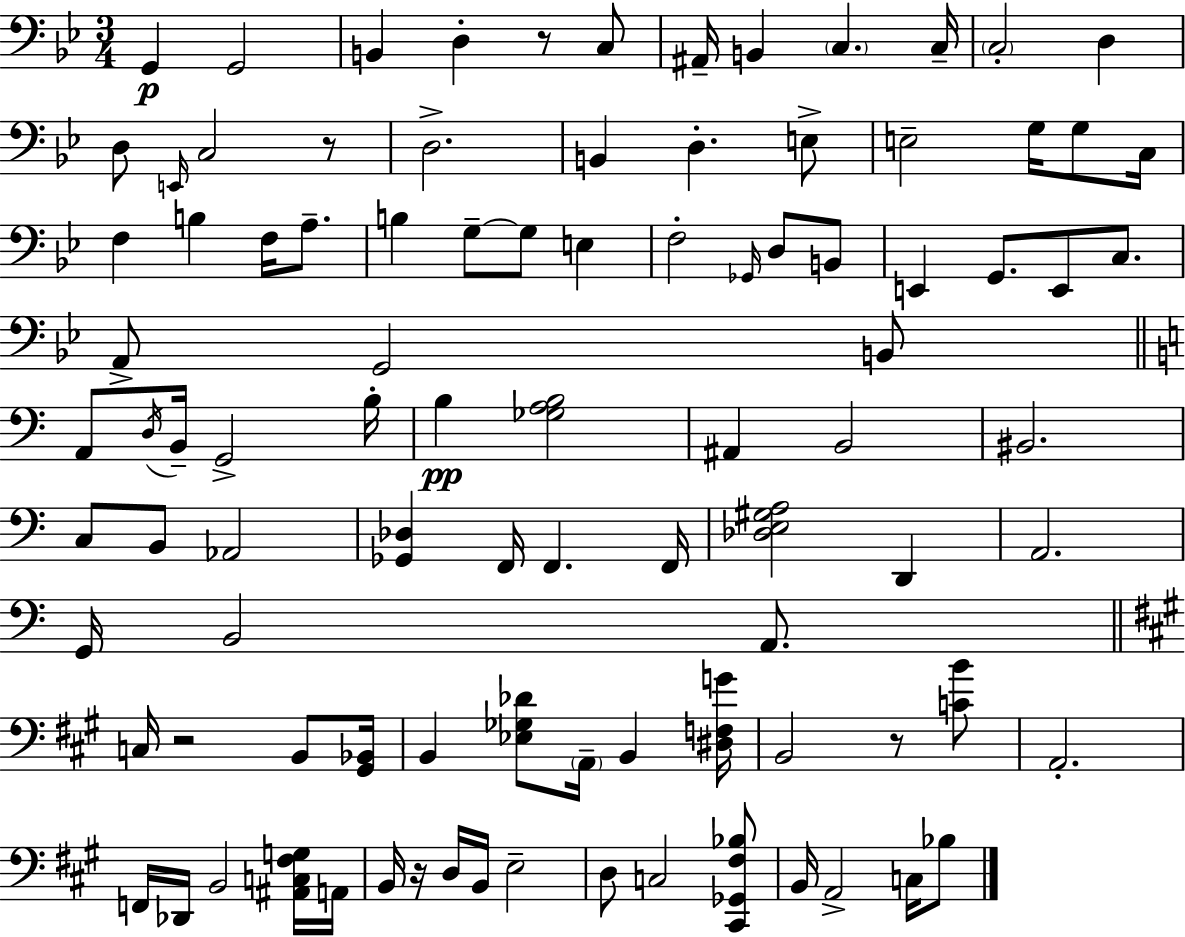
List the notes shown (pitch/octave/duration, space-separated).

G2/q G2/h B2/q D3/q R/e C3/e A#2/s B2/q C3/q. C3/s C3/h D3/q D3/e {E2/s} C3/h R/e D3/h. B2/q D3/q. E3/e E3/h G3/s G3/e C3/s F3/q B3/q F3/s A3/e. B3/q G3/e G3/e E3/q F3/h {Gb2/s} D3/e B2/e E2/q G2/e. E2/e C3/e. A2/e G2/h B2/e A2/e {D3/s} B2/s G2/h B3/s B3/q [Gb3,A3,B3]/h A#2/q B2/h B#2/h. C3/e B2/e Ab2/h [Gb2,Db3]/q F2/s F2/q. F2/s [Db3,E3,G#3,A3]/h D2/q A2/h. G2/s B2/h A2/e. C3/s R/h B2/e [G#2,Bb2]/s B2/q [Eb3,Gb3,Db4]/e A2/s B2/q [D#3,F3,G4]/s B2/h R/e [C4,B4]/e A2/h. F2/s Db2/s B2/h [A#2,C3,F#3,G3]/s A2/s B2/s R/s D3/s B2/s E3/h D3/e C3/h [C#2,Gb2,F#3,Bb3]/e B2/s A2/h C3/s Bb3/e